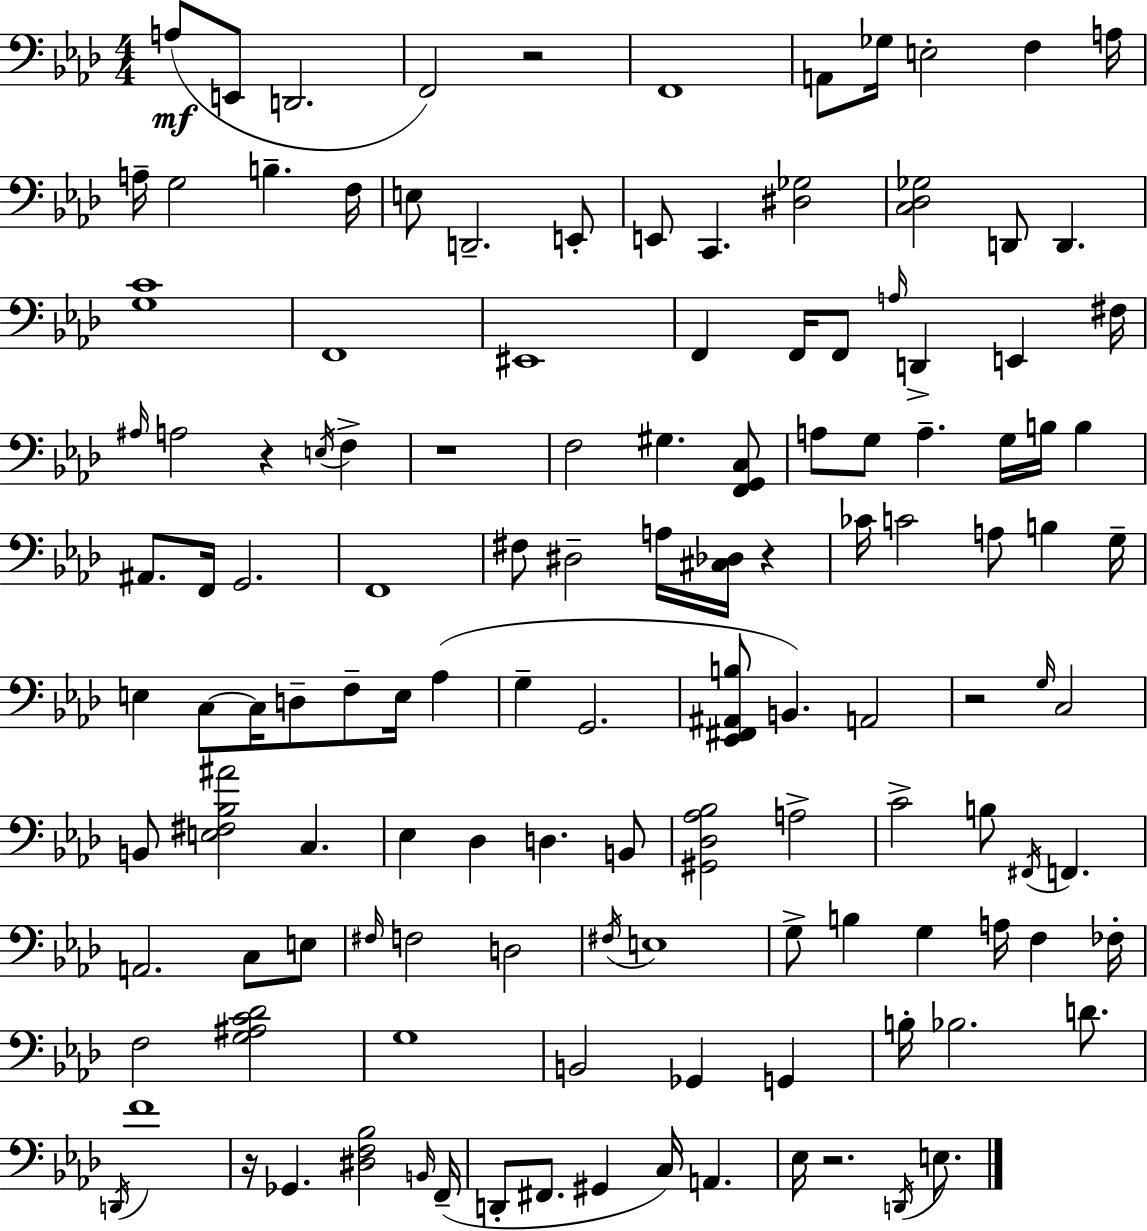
A3/e E2/e D2/h. F2/h R/h F2/w A2/e Gb3/s E3/h F3/q A3/s A3/s G3/h B3/q. F3/s E3/e D2/h. E2/e E2/e C2/q. [D#3,Gb3]/h [C3,Db3,Gb3]/h D2/e D2/q. [G3,C4]/w F2/w E#2/w F2/q F2/s F2/e {A3/s} D2/q E2/q F#3/s {A#3/s} A3/h R/q {E3/s} F3/q R/w F3/h G#3/q. [F2,G2,C3]/e A3/e G3/e A3/q. G3/s B3/s B3/q A#2/e. F2/s G2/h. F2/w F#3/e D#3/h A3/s [C#3,Db3]/s R/q Cb4/s C4/h A3/e B3/q G3/s E3/q C3/e C3/s D3/e F3/e E3/s Ab3/q G3/q G2/h. [Eb2,F#2,A#2,B3]/e B2/q. A2/h R/h {G3/s} C3/h B2/e [E3,F#3,Bb3,A#4]/h C3/q. Eb3/q Db3/q D3/q. B2/e [G#2,Db3,Ab3,Bb3]/h A3/h C4/h B3/e {F#2/s} F2/q. A2/h. C3/e E3/e {F#3/s} F3/h D3/h {F#3/s} E3/w G3/e B3/q G3/q A3/s F3/q Fb3/s F3/h [G3,A#3,C4,Db4]/h G3/w B2/h Gb2/q G2/q B3/s Bb3/h. D4/e. {D2/s} F4/w R/s Gb2/q. [D#3,F3,Bb3]/h {B2/s} F2/s D2/e F#2/e. G#2/q C3/s A2/q. Eb3/s R/h. {D2/s} E3/e.